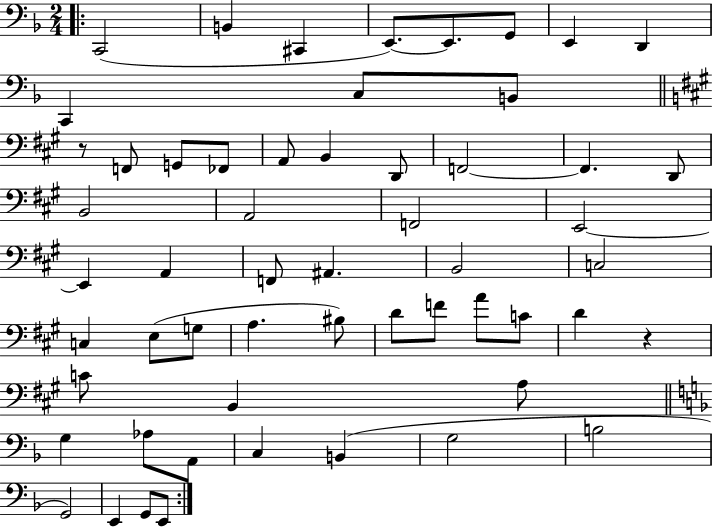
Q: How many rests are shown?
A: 2